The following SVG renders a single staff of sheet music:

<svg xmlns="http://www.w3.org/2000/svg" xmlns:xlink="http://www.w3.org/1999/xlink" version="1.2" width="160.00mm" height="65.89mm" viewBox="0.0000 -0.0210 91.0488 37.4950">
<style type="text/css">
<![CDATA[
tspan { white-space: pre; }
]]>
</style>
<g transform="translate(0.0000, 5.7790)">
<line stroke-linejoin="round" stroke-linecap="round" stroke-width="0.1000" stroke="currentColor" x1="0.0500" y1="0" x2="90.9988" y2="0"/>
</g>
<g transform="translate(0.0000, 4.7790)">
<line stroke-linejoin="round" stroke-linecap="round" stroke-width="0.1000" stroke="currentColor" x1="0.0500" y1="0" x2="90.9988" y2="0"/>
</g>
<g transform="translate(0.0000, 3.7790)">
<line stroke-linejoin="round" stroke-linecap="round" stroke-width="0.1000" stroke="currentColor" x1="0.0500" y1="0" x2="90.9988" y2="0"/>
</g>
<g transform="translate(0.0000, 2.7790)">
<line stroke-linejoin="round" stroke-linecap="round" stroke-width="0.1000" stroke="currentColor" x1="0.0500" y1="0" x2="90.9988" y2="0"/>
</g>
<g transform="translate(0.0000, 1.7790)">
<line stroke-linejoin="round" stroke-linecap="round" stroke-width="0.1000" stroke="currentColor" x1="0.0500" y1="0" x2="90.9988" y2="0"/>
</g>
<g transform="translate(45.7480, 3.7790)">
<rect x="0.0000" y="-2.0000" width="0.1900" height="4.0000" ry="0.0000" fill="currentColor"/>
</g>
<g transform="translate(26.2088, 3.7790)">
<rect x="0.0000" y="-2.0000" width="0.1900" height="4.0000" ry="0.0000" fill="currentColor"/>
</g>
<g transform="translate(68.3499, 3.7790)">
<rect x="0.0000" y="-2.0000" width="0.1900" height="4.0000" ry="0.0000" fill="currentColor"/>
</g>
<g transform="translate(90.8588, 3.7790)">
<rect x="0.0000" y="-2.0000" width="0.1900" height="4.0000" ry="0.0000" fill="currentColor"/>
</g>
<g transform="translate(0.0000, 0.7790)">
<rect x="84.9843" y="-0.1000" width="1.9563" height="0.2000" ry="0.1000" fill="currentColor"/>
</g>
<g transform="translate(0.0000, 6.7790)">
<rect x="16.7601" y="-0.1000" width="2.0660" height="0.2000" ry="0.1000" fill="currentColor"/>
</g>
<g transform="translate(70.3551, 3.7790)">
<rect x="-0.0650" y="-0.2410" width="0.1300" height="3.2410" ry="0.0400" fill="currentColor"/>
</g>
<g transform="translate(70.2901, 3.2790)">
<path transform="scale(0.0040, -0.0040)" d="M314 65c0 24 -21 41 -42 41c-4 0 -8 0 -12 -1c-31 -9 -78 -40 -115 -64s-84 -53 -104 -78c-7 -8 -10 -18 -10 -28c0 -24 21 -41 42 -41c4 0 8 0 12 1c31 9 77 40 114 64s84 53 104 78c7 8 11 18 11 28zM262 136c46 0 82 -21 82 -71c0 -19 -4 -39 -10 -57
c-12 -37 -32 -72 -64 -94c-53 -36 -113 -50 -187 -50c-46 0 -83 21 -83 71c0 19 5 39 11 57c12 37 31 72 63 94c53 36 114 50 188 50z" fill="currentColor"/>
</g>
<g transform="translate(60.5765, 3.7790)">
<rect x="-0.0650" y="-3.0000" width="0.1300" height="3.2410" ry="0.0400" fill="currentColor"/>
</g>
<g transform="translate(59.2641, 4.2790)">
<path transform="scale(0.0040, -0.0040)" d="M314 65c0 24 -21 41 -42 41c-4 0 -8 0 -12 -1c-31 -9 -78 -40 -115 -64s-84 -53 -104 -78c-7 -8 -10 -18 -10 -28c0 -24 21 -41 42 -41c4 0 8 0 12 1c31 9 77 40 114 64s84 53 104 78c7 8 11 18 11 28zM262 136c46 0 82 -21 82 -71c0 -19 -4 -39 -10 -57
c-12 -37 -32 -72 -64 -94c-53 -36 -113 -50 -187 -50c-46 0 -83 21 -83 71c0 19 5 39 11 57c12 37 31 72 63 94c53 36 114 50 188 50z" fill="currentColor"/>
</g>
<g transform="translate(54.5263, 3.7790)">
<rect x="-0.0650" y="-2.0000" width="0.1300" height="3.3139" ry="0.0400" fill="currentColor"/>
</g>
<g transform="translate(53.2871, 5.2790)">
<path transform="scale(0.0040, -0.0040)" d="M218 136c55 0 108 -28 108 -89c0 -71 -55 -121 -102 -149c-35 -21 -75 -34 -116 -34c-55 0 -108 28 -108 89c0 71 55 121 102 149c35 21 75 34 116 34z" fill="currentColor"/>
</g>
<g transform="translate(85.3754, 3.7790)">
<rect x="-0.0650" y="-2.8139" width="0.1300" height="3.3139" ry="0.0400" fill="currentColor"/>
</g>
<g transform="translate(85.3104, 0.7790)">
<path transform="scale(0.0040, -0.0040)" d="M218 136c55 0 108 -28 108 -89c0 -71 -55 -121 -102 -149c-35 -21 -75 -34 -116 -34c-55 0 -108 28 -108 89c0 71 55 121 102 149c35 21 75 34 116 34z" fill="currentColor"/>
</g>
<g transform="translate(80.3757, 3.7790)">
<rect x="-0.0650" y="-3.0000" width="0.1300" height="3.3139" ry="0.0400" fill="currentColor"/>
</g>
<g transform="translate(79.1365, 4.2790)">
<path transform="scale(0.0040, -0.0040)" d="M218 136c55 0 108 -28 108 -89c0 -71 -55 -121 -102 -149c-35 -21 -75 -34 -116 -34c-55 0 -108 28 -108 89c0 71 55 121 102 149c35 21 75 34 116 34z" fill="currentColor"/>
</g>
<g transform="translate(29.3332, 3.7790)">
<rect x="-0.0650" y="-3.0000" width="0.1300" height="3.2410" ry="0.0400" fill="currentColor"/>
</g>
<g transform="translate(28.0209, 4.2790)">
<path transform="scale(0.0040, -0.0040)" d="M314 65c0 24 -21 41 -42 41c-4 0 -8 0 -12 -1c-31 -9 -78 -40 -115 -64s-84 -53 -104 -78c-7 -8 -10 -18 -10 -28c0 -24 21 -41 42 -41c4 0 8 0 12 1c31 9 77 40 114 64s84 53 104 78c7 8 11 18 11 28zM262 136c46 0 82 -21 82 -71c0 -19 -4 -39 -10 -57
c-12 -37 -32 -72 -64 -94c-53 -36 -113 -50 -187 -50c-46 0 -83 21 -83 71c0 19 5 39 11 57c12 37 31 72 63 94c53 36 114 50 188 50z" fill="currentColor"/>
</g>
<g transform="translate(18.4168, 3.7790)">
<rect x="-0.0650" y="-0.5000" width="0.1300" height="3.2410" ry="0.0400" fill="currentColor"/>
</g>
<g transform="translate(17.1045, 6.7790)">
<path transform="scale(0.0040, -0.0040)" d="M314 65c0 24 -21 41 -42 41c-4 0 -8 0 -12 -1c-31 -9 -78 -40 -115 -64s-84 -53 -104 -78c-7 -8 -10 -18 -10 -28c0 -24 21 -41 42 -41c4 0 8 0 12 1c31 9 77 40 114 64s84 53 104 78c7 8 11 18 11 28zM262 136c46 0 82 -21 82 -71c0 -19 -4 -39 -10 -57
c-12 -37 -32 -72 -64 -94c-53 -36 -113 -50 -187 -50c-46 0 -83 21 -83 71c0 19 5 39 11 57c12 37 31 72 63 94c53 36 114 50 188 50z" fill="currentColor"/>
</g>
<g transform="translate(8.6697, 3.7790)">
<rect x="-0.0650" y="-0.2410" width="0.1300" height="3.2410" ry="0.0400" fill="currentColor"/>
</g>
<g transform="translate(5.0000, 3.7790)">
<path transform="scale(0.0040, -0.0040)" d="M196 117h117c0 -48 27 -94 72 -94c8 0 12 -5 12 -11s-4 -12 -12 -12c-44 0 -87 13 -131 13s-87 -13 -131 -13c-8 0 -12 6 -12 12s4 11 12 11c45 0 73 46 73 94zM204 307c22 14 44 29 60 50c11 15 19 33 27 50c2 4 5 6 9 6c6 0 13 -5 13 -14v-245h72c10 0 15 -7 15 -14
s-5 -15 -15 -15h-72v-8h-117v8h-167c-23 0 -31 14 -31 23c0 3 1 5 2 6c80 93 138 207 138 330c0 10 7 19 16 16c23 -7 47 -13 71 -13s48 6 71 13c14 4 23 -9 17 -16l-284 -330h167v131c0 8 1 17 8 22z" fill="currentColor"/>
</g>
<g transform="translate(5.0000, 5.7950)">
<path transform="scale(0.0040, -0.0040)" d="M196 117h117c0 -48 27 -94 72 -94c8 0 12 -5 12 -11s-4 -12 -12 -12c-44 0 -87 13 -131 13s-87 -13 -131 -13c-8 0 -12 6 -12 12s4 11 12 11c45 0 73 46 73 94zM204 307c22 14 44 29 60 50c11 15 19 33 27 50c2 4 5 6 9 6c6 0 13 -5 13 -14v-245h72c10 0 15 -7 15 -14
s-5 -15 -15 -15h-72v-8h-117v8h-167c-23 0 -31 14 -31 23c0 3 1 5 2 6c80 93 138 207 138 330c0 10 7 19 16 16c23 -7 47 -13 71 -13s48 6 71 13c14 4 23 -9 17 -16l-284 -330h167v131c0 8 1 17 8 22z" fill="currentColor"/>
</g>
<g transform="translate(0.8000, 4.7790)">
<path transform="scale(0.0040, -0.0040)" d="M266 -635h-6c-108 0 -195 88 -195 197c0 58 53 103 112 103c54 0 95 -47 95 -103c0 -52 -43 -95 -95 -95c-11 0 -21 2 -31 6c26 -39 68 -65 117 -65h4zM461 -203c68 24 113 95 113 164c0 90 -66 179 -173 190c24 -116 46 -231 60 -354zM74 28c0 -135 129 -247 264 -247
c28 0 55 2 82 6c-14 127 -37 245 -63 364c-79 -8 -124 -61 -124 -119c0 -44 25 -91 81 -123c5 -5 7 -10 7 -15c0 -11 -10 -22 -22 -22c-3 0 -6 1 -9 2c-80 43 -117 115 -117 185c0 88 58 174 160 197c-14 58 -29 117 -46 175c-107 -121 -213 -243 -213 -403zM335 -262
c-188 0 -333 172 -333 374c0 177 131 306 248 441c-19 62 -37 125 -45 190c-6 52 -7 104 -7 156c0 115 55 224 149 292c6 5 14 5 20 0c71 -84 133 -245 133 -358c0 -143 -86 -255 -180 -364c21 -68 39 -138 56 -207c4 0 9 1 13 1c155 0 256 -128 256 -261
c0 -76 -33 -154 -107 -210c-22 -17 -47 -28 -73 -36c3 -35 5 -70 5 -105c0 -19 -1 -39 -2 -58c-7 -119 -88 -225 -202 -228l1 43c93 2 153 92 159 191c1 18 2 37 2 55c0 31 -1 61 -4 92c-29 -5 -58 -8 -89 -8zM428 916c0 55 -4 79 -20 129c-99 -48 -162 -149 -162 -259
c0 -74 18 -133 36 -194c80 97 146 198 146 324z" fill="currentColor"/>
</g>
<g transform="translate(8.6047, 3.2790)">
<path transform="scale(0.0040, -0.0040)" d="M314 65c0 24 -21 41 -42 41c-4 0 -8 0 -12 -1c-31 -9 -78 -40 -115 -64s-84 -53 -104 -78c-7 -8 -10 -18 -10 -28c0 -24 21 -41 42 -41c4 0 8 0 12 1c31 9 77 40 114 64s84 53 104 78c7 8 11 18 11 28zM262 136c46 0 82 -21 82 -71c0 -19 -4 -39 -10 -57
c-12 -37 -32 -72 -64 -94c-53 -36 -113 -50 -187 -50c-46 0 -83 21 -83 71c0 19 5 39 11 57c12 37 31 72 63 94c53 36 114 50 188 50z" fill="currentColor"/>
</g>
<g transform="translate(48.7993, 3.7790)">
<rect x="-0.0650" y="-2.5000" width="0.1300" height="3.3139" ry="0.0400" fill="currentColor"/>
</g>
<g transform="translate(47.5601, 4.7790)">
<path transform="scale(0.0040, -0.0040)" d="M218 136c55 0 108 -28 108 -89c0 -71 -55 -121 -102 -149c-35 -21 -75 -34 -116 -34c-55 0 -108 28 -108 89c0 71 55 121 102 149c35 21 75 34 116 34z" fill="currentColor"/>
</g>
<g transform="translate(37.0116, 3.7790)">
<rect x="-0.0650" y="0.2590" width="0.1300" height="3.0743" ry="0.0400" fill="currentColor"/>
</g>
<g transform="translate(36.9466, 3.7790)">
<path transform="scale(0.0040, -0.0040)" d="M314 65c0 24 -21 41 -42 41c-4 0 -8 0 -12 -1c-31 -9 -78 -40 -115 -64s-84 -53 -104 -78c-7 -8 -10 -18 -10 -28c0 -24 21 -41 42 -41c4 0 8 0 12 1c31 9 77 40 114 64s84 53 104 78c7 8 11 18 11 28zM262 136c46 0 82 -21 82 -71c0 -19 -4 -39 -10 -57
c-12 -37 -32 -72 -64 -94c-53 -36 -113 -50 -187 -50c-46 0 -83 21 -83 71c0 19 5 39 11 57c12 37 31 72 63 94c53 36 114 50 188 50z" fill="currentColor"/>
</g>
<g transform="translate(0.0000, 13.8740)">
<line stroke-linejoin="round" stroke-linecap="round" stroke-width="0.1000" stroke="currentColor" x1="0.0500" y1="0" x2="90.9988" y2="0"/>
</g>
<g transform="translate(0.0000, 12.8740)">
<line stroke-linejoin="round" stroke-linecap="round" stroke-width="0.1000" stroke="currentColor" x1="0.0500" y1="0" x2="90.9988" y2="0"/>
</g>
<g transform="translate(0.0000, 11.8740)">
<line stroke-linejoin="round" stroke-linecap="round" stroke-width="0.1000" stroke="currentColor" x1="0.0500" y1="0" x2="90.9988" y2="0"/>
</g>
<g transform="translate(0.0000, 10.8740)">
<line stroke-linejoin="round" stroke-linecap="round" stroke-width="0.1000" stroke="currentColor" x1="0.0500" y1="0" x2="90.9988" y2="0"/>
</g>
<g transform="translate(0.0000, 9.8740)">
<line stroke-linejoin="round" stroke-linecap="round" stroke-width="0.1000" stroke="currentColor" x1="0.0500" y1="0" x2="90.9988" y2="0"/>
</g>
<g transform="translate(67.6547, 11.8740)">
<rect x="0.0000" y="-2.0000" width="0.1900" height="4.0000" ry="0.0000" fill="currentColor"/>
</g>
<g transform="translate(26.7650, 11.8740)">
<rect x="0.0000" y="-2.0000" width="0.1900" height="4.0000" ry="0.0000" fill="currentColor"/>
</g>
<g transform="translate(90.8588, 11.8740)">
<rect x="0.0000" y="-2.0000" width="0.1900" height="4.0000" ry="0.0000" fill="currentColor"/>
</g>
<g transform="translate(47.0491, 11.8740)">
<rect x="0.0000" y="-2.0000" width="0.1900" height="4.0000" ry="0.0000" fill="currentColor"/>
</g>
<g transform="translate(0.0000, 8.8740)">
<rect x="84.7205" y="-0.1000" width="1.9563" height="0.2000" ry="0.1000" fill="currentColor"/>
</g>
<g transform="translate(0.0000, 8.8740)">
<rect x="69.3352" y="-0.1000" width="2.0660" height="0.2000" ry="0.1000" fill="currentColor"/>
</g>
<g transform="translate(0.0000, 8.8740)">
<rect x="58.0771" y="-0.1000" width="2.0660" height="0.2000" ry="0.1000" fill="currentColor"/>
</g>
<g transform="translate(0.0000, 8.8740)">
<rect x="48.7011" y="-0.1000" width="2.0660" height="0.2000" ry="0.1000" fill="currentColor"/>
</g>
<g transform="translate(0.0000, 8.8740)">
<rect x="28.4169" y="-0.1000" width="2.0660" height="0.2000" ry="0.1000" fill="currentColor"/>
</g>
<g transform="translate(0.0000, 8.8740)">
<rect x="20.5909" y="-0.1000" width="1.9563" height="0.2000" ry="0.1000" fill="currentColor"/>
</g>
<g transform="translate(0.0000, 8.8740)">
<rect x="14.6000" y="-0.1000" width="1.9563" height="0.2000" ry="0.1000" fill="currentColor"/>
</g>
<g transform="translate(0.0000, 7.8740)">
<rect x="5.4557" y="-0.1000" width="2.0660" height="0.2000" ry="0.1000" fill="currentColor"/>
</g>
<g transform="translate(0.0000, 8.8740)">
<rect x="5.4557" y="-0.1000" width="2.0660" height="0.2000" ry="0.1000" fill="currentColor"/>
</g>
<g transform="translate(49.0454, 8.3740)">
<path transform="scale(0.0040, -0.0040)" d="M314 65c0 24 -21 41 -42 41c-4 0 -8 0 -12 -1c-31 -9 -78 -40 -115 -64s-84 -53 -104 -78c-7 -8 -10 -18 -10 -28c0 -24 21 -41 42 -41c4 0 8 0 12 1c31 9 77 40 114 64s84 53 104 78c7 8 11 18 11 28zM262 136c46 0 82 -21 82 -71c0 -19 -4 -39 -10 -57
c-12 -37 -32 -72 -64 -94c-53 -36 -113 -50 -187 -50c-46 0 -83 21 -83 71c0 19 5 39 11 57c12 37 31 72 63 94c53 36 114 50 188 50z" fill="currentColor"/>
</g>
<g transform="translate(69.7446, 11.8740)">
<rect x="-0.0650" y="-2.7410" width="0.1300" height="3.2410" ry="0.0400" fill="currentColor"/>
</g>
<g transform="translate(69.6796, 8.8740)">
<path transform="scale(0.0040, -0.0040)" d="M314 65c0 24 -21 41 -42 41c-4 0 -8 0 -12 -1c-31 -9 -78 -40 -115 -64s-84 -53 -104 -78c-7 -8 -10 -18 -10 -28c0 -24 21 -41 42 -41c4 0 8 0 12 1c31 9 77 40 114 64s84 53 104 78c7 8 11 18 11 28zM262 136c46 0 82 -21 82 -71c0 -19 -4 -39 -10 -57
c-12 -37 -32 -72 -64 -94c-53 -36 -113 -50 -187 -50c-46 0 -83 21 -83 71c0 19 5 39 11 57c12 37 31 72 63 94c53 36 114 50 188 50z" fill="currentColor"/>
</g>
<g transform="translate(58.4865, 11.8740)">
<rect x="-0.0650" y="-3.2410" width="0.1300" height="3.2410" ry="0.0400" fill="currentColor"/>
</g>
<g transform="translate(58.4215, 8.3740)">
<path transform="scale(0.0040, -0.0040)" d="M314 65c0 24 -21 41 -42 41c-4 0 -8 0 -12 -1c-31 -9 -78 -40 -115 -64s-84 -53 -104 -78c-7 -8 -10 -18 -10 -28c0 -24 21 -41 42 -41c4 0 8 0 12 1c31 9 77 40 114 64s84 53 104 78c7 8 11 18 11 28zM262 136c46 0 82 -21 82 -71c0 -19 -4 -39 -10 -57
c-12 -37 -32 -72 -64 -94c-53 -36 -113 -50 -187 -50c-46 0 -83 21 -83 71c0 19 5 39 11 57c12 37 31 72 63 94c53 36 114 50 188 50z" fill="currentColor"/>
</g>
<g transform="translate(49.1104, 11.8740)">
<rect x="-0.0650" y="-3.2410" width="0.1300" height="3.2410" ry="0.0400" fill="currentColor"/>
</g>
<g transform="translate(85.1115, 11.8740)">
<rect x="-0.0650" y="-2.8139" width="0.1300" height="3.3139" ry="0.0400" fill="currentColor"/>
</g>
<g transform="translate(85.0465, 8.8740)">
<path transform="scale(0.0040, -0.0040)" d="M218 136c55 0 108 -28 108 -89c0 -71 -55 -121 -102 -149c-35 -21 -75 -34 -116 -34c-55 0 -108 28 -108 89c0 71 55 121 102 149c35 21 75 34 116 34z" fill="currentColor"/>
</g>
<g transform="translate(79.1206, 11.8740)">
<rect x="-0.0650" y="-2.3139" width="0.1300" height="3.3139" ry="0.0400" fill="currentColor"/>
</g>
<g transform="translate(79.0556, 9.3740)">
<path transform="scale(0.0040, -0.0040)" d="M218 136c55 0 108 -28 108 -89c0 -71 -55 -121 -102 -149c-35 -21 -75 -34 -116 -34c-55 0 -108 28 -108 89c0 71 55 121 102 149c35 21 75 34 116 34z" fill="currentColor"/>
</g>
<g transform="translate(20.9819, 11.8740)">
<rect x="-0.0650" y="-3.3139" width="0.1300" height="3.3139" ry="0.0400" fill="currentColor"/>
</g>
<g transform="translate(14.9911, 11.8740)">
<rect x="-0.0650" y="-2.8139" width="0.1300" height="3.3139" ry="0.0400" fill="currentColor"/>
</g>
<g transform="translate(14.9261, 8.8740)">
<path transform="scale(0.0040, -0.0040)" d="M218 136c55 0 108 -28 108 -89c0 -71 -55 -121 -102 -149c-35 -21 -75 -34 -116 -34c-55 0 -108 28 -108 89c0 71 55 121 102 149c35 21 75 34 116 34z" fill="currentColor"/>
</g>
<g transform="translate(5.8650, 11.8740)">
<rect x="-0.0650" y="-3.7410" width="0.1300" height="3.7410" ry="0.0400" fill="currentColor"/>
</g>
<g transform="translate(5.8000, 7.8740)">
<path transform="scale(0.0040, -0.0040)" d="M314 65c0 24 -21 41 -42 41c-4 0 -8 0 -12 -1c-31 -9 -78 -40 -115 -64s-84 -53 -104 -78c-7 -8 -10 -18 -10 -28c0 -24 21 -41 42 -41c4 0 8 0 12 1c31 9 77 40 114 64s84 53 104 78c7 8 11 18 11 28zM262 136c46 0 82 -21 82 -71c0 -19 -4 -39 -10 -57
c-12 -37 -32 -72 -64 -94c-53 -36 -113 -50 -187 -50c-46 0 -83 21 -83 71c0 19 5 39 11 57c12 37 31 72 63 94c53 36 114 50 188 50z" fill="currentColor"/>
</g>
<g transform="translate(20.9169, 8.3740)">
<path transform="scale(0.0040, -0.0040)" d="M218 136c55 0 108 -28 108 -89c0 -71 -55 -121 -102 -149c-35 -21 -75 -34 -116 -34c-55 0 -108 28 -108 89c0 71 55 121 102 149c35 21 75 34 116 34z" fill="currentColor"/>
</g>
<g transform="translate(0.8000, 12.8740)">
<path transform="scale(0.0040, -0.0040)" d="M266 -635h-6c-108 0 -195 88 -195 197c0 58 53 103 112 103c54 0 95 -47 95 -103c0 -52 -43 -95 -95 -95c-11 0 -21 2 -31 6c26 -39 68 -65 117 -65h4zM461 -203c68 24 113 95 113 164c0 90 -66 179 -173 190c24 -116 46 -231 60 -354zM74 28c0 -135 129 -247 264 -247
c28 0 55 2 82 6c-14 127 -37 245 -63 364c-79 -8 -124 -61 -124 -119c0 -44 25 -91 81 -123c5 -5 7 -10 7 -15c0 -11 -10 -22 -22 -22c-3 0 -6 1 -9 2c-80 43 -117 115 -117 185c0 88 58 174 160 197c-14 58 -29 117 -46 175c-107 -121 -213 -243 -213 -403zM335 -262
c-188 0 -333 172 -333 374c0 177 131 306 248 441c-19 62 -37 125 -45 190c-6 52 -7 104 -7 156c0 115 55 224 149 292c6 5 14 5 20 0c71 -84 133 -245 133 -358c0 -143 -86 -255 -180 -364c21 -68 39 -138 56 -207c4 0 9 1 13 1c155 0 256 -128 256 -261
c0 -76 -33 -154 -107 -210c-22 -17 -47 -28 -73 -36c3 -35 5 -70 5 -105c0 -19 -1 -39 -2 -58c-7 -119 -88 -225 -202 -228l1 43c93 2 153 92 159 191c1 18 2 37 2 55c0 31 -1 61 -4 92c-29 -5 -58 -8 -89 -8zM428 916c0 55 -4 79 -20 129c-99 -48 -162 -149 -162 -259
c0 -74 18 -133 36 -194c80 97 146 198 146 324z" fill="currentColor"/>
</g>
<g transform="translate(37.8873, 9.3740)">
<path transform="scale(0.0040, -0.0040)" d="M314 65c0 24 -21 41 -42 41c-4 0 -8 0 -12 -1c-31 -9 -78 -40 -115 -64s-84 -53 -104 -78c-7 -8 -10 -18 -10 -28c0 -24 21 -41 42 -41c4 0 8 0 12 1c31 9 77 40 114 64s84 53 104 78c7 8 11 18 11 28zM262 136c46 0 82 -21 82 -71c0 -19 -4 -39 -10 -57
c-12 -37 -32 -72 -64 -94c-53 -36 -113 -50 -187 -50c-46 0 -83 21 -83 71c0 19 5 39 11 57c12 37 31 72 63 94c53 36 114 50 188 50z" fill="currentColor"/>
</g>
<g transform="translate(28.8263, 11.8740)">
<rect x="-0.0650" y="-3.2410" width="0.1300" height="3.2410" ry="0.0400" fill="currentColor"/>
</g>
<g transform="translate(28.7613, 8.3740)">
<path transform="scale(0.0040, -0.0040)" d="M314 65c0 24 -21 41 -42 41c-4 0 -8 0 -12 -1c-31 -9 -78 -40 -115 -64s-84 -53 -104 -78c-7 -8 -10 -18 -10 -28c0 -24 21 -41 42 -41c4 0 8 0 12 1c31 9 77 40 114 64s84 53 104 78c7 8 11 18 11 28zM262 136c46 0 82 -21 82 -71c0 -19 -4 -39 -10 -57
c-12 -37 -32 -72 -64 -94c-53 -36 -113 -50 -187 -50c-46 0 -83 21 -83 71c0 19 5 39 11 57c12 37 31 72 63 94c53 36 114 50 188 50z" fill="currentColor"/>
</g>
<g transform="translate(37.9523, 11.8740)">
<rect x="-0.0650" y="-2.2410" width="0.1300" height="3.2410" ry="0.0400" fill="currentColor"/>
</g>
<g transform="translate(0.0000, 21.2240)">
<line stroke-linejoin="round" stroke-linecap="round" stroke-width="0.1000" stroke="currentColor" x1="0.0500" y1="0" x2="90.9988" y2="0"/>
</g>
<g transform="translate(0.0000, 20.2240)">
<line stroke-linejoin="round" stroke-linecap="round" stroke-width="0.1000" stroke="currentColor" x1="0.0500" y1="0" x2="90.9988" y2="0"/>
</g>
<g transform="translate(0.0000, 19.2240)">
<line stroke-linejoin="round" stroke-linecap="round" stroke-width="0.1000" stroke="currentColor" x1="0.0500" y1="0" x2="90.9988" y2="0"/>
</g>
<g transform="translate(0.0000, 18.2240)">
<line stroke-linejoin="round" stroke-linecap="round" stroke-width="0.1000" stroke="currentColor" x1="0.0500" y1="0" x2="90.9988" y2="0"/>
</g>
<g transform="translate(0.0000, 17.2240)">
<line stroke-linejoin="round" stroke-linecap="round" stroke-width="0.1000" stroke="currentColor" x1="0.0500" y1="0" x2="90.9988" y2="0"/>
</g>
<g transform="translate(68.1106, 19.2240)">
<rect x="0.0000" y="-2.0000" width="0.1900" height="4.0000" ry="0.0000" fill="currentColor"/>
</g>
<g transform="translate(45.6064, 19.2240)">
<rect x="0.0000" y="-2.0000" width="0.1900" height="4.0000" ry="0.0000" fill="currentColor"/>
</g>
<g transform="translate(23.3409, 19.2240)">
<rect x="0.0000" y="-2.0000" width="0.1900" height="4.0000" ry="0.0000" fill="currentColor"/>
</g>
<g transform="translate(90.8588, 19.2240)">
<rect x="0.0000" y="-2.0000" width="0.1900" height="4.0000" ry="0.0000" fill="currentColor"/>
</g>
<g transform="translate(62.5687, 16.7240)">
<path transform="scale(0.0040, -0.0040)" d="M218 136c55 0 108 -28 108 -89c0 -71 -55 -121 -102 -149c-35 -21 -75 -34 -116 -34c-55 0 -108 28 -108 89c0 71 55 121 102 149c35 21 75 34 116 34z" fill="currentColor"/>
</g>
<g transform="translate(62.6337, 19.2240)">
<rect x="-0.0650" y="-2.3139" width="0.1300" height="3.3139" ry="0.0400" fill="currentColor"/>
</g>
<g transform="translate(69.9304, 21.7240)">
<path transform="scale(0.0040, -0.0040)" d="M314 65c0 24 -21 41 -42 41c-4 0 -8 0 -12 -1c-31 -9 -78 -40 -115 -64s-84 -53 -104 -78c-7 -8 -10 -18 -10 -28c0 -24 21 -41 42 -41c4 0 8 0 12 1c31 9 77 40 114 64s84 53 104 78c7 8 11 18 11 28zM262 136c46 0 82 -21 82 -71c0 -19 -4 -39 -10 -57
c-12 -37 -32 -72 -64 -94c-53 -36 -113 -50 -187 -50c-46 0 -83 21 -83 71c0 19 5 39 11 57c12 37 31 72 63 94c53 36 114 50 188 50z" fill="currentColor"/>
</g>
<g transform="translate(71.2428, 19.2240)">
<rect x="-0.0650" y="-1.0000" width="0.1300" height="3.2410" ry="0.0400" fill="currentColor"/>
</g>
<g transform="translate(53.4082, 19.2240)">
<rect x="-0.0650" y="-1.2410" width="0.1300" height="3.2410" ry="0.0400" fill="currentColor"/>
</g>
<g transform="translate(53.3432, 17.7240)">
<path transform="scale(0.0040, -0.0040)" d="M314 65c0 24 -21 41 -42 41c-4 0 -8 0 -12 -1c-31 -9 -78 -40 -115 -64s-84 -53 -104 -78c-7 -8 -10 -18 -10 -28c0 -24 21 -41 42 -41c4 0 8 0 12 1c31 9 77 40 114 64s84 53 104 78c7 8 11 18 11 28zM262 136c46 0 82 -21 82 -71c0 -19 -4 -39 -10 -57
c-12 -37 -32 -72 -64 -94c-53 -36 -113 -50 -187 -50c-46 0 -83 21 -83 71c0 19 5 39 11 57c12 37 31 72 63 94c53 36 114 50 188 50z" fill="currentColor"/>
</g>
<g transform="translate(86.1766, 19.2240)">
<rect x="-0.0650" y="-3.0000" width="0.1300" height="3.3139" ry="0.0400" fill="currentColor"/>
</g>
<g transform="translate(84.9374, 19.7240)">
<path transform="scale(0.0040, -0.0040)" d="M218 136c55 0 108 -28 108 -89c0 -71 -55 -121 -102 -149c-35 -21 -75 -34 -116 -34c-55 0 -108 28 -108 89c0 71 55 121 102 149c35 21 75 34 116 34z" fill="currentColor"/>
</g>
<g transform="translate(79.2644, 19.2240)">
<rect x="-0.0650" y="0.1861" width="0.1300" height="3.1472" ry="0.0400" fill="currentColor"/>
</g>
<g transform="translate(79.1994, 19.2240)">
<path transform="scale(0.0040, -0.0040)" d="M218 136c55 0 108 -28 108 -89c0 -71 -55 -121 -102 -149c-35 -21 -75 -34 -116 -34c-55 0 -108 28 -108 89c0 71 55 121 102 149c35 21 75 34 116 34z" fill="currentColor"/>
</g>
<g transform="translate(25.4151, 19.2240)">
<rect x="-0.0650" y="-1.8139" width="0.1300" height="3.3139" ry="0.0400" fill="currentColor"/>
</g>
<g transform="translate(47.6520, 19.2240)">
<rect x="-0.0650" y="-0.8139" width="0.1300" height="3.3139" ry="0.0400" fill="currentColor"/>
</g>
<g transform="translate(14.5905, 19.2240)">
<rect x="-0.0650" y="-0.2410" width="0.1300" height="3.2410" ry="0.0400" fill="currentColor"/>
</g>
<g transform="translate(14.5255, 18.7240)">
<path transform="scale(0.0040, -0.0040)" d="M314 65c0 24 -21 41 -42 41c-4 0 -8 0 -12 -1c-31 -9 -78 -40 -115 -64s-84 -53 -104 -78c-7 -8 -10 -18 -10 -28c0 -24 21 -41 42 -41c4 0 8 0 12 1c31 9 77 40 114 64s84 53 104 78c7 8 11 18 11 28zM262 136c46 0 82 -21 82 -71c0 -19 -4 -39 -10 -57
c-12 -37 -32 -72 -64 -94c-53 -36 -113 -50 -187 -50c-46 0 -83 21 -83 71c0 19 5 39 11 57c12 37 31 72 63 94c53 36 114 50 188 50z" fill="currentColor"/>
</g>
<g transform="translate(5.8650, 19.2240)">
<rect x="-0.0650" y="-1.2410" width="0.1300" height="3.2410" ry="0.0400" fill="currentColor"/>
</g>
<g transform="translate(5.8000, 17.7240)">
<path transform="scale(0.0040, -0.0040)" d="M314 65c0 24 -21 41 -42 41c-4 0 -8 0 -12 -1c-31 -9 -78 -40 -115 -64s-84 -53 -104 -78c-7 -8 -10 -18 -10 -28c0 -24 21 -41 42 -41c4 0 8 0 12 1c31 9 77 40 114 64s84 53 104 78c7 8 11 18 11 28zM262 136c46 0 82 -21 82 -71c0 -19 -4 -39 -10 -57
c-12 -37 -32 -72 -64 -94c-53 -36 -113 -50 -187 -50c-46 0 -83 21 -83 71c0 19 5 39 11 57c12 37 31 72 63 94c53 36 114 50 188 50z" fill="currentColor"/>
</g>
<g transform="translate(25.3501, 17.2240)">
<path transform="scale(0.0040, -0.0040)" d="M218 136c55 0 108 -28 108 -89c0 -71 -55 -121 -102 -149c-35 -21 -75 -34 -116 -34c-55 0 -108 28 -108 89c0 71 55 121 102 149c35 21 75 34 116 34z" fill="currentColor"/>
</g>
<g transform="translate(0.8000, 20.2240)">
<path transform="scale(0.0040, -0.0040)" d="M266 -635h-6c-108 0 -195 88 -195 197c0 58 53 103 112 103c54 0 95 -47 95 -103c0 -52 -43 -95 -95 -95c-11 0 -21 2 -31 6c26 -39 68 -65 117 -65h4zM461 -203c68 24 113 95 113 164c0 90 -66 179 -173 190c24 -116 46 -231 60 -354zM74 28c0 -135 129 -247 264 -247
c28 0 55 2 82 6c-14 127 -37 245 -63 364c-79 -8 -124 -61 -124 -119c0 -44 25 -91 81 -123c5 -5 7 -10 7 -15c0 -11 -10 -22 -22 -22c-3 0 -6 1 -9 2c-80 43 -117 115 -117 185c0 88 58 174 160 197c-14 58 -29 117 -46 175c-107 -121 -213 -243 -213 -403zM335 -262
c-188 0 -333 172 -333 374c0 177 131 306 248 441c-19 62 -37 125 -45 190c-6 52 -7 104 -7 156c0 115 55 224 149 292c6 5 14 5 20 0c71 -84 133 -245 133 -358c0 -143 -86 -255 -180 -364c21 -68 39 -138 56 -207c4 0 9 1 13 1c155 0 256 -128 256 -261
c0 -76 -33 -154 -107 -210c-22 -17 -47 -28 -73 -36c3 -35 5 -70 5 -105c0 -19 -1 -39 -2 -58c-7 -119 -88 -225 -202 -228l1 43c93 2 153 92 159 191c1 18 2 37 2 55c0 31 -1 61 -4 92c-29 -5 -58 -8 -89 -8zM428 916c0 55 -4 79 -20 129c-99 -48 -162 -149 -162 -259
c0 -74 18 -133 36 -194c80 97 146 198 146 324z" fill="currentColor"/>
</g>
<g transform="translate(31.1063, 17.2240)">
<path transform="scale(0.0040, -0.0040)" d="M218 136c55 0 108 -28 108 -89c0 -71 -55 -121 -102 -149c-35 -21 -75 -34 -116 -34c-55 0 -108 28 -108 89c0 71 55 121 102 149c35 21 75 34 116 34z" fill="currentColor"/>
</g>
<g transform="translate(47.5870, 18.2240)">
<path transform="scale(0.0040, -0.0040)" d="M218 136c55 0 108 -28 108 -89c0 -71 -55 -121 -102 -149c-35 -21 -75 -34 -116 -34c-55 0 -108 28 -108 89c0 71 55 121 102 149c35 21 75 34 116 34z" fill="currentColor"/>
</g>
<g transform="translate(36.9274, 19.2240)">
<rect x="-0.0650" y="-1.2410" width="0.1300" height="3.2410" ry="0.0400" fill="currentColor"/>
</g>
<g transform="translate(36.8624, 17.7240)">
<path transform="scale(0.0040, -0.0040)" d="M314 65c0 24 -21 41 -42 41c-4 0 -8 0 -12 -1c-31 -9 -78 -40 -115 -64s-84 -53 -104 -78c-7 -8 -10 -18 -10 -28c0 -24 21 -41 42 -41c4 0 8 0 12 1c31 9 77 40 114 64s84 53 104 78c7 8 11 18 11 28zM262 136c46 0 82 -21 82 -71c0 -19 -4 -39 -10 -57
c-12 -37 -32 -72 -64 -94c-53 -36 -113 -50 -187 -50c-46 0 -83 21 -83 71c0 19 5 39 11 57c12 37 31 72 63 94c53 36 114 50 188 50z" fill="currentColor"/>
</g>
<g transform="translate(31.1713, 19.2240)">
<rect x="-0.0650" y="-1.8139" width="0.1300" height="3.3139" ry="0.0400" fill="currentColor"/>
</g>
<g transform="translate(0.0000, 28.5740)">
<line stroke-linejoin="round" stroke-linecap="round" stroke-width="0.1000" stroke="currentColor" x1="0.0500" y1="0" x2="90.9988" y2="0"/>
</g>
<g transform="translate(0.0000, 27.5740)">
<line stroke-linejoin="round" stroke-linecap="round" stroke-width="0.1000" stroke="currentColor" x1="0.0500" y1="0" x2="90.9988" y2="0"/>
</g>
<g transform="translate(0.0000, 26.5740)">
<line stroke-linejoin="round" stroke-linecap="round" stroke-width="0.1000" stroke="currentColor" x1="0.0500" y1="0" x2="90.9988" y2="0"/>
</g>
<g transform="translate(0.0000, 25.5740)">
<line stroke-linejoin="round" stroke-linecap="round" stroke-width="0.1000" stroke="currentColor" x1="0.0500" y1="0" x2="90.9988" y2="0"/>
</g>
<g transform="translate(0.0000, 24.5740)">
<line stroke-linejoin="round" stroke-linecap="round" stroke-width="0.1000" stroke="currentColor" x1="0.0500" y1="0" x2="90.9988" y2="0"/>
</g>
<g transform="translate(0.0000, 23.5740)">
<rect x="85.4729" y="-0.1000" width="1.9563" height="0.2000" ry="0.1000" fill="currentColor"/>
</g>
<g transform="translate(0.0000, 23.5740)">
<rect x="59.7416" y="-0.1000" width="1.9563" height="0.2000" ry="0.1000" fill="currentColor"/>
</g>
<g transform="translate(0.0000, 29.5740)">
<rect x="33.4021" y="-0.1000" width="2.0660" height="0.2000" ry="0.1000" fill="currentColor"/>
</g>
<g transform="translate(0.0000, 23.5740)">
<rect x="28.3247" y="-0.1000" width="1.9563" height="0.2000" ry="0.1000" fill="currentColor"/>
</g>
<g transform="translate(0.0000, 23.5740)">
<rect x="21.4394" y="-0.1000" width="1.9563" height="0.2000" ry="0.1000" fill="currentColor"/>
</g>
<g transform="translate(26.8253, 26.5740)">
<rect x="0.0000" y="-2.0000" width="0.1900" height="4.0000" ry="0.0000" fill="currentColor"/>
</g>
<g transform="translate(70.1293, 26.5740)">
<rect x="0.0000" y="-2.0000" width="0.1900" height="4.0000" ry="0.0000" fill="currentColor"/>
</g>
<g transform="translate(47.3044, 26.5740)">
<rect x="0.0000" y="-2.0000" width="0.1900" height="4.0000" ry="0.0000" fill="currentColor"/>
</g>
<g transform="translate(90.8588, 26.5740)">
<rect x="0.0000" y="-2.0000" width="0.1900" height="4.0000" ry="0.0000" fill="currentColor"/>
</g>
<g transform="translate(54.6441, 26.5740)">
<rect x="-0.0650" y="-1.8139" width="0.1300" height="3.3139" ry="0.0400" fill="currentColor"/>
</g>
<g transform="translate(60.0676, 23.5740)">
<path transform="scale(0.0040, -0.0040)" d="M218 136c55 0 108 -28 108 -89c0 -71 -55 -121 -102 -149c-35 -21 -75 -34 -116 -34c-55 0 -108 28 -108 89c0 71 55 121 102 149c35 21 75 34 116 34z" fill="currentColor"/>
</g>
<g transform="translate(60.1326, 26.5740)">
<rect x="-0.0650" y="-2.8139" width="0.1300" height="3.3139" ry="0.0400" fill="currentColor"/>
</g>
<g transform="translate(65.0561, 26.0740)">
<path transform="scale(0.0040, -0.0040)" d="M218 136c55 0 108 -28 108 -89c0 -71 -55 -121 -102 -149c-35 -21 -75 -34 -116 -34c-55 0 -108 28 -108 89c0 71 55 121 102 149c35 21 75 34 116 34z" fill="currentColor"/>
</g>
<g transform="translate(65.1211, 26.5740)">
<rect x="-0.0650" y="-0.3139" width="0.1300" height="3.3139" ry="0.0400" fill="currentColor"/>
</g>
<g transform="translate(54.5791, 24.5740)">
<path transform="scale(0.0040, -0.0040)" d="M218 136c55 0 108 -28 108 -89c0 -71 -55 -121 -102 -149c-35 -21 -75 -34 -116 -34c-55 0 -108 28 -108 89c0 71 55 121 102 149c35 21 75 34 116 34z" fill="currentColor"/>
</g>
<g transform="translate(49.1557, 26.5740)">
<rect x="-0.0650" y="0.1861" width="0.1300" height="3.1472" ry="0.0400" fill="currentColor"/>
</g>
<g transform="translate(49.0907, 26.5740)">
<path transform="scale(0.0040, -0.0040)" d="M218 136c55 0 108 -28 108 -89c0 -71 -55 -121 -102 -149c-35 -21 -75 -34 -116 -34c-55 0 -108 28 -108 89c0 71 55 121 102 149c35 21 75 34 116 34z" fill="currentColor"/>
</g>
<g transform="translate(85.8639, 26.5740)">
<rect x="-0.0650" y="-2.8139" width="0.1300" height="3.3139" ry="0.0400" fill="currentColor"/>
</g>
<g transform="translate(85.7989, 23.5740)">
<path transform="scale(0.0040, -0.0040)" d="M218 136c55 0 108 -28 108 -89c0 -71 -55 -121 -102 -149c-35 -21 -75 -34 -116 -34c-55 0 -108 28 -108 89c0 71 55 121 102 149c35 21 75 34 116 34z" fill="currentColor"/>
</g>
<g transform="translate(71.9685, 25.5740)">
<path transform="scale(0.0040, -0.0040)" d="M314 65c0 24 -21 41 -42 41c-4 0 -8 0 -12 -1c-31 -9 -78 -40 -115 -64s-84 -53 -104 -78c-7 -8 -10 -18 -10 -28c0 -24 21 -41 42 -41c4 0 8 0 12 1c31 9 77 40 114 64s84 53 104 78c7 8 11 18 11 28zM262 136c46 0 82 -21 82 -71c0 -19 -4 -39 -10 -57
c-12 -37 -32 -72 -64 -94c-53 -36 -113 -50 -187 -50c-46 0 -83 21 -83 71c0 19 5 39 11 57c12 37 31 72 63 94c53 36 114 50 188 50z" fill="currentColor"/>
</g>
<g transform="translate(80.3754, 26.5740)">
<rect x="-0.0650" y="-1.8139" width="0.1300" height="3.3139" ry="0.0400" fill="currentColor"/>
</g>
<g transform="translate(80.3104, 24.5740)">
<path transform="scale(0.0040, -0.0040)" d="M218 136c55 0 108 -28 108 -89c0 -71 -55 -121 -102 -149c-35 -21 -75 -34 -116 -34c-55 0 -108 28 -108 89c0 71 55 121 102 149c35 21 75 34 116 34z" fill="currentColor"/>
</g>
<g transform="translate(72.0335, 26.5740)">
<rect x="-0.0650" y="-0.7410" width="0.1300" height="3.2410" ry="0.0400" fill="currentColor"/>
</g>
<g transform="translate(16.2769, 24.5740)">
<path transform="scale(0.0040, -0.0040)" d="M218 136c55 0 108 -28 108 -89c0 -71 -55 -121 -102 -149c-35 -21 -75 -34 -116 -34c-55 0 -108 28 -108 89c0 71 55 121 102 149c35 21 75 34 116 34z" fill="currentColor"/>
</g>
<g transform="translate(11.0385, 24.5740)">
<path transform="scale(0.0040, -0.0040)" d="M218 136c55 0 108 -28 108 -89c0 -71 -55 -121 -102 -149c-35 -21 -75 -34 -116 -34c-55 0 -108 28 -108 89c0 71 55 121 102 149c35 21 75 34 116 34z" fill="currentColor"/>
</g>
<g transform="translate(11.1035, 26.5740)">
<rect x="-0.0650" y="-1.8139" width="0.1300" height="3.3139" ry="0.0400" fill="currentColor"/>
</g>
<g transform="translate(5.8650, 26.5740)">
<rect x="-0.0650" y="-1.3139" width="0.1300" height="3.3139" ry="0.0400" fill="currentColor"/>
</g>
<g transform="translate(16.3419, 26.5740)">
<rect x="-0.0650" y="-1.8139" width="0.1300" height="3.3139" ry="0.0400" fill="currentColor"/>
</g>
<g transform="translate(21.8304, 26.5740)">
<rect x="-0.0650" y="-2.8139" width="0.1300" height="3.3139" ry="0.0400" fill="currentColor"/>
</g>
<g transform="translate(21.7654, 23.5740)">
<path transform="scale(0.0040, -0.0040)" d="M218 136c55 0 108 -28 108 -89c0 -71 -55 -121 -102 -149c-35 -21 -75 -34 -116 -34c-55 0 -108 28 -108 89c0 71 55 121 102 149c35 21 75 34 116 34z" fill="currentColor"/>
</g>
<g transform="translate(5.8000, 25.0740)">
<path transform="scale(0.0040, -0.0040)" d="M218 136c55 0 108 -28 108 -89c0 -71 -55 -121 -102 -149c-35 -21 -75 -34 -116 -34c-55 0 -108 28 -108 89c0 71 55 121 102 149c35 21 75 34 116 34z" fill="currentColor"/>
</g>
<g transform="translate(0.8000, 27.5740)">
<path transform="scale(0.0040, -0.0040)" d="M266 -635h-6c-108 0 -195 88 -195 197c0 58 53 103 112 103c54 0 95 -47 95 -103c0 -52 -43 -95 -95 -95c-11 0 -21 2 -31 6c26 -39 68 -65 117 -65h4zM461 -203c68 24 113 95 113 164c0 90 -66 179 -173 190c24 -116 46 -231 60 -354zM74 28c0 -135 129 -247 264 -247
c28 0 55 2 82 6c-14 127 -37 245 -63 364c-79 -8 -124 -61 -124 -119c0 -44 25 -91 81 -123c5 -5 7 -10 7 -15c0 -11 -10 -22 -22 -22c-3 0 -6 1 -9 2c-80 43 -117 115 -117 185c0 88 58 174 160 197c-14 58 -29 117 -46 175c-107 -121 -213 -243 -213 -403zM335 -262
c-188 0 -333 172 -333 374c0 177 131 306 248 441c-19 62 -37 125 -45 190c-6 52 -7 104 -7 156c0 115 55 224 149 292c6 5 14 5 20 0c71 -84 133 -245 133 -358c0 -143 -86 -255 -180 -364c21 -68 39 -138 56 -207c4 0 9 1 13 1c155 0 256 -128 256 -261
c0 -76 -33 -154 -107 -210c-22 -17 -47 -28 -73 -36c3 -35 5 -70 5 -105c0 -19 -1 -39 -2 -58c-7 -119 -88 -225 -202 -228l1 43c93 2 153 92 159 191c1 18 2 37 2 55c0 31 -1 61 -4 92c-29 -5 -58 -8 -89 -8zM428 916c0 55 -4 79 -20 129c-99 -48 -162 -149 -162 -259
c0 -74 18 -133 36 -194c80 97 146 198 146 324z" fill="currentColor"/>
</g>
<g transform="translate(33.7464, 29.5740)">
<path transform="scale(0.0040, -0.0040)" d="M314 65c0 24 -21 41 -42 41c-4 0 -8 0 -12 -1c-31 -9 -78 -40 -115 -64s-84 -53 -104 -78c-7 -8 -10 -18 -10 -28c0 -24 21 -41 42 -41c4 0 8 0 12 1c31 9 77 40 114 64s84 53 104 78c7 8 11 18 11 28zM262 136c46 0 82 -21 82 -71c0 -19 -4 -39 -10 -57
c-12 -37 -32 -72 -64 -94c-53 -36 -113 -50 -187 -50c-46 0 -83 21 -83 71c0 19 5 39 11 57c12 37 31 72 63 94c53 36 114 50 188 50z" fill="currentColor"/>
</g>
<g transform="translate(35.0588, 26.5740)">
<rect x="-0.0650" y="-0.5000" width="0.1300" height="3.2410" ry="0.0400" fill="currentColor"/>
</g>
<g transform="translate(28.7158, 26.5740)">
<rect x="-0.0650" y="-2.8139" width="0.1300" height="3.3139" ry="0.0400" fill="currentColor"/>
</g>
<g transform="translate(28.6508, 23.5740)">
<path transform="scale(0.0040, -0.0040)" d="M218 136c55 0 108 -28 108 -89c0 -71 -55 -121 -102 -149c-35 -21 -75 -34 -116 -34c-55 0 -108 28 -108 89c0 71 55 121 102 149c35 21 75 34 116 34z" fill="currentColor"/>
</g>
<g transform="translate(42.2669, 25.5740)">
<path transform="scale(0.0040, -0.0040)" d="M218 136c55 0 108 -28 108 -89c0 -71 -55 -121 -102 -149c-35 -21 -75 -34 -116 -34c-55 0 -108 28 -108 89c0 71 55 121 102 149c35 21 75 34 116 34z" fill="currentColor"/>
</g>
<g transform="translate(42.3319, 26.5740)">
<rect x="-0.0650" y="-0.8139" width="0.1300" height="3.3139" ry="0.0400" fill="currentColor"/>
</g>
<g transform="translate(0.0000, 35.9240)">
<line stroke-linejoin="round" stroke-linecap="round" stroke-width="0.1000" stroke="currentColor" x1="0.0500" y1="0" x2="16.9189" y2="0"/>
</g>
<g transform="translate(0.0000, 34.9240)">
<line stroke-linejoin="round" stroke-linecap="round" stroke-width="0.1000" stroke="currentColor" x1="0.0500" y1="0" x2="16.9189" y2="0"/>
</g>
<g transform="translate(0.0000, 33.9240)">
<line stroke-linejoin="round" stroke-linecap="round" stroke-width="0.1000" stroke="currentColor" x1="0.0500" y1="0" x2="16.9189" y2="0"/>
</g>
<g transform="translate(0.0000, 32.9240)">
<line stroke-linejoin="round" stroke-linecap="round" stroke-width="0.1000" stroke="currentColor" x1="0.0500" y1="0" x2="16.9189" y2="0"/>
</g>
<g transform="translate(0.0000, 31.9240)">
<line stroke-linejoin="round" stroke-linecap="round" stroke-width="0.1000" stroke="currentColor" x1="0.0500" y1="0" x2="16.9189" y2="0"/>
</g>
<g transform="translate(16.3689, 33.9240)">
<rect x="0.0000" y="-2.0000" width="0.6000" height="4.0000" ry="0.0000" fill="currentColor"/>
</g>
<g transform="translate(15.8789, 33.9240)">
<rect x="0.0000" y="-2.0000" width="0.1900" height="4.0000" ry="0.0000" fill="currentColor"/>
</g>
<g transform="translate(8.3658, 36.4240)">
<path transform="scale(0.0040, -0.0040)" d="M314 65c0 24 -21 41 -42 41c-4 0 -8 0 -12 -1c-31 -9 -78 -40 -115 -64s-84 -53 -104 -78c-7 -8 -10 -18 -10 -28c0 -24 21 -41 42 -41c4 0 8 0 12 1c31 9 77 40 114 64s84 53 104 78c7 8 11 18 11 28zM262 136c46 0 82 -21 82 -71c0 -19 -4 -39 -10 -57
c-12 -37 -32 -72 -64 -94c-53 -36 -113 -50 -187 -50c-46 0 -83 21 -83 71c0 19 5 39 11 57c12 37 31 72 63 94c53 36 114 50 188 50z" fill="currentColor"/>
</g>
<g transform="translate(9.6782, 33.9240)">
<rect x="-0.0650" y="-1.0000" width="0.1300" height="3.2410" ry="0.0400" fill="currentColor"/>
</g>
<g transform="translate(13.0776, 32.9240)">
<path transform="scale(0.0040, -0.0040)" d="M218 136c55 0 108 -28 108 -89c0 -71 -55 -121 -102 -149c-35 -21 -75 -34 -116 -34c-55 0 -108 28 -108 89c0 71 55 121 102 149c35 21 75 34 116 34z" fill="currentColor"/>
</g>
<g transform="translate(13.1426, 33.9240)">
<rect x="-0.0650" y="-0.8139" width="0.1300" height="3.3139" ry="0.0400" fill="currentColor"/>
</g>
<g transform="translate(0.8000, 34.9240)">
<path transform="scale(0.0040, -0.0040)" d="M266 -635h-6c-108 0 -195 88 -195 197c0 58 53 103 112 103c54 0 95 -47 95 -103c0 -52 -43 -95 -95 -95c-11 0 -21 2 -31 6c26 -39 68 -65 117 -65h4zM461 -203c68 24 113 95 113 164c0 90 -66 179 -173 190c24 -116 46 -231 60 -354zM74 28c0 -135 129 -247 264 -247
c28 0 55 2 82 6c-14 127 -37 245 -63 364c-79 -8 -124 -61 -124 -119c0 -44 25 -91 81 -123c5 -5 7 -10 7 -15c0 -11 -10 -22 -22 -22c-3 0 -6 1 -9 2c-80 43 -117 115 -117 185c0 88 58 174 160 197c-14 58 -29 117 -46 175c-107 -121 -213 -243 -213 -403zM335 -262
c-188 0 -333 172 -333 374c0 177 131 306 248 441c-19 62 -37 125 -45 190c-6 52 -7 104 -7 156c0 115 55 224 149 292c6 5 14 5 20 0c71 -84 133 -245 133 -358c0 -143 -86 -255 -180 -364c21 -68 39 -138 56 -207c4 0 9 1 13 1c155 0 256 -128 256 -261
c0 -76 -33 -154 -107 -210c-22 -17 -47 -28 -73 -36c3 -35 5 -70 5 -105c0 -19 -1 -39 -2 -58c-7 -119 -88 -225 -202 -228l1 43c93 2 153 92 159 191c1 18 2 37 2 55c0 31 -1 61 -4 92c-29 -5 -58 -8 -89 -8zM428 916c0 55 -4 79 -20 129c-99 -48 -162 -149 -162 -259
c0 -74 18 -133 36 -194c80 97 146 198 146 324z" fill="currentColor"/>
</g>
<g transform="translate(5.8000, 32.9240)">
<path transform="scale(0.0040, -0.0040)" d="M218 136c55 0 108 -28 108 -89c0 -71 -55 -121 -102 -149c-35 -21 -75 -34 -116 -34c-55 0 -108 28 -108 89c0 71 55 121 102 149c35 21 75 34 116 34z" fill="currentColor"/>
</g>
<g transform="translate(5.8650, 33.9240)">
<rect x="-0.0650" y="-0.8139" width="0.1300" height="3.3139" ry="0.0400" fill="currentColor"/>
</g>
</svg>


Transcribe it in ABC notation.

X:1
T:
M:4/4
L:1/8
K:C
c4 C4 | A4 B4 | G2 F2 A4 | c4 A2 a2 |
c'4 a2 b2 | b4 g4 | b4 b4 | a4 g2 a2 |
e4 c4 | f2 f2 e4 | d2 e4 g2 | D4 B2 A2 |
e2 f2 f2 a2 | a2 C4 d2 | B2 f2 a2 c2 | d4 f2 a2 |
d2 D4 d2 |]